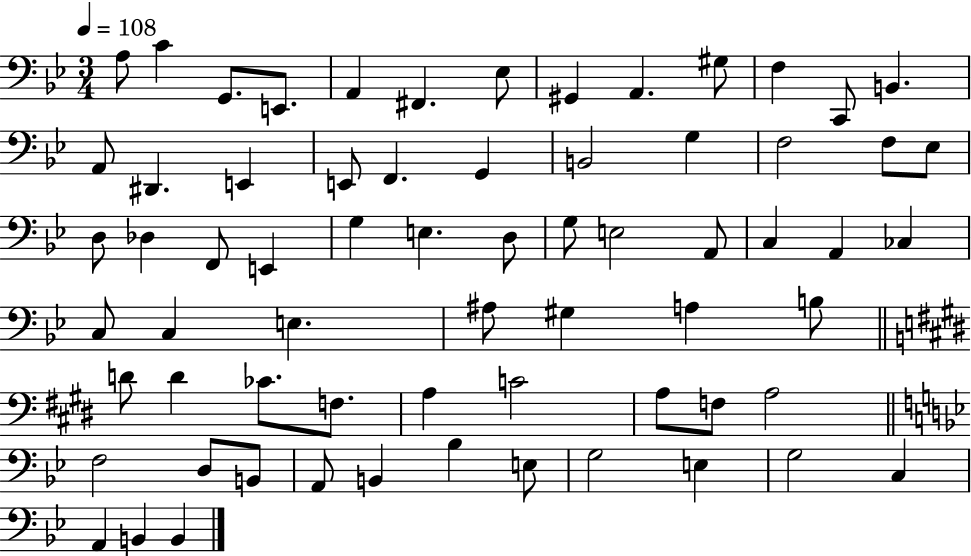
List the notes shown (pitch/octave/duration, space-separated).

A3/e C4/q G2/e. E2/e. A2/q F#2/q. Eb3/e G#2/q A2/q. G#3/e F3/q C2/e B2/q. A2/e D#2/q. E2/q E2/e F2/q. G2/q B2/h G3/q F3/h F3/e Eb3/e D3/e Db3/q F2/e E2/q G3/q E3/q. D3/e G3/e E3/h A2/e C3/q A2/q Cb3/q C3/e C3/q E3/q. A#3/e G#3/q A3/q B3/e D4/e D4/q Cb4/e. F3/e. A3/q C4/h A3/e F3/e A3/h F3/h D3/e B2/e A2/e B2/q Bb3/q E3/e G3/h E3/q G3/h C3/q A2/q B2/q B2/q